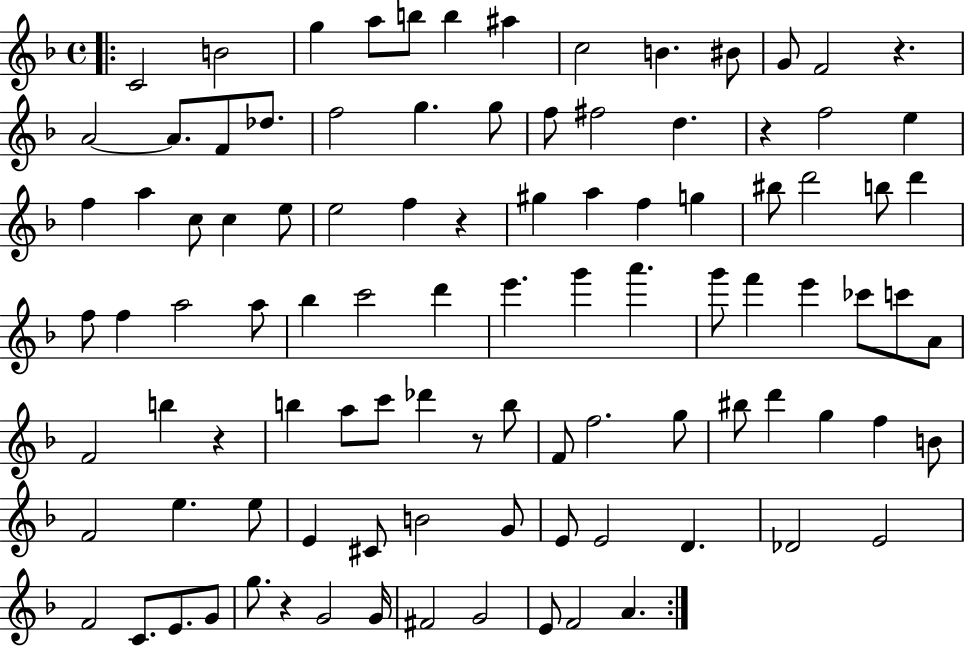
{
  \clef treble
  \time 4/4
  \defaultTimeSignature
  \key f \major
  \repeat volta 2 { \bar ".|:" c'2 b'2 | g''4 a''8 b''8 b''4 ais''4 | c''2 b'4. bis'8 | g'8 f'2 r4. | \break a'2~ a'8. f'8 des''8. | f''2 g''4. g''8 | f''8 fis''2 d''4. | r4 f''2 e''4 | \break f''4 a''4 c''8 c''4 e''8 | e''2 f''4 r4 | gis''4 a''4 f''4 g''4 | bis''8 d'''2 b''8 d'''4 | \break f''8 f''4 a''2 a''8 | bes''4 c'''2 d'''4 | e'''4. g'''4 a'''4. | g'''8 f'''4 e'''4 ces'''8 c'''8 a'8 | \break f'2 b''4 r4 | b''4 a''8 c'''8 des'''4 r8 b''8 | f'8 f''2. g''8 | bis''8 d'''4 g''4 f''4 b'8 | \break f'2 e''4. e''8 | e'4 cis'8 b'2 g'8 | e'8 e'2 d'4. | des'2 e'2 | \break f'2 c'8. e'8. g'8 | g''8. r4 g'2 g'16 | fis'2 g'2 | e'8 f'2 a'4. | \break }
}